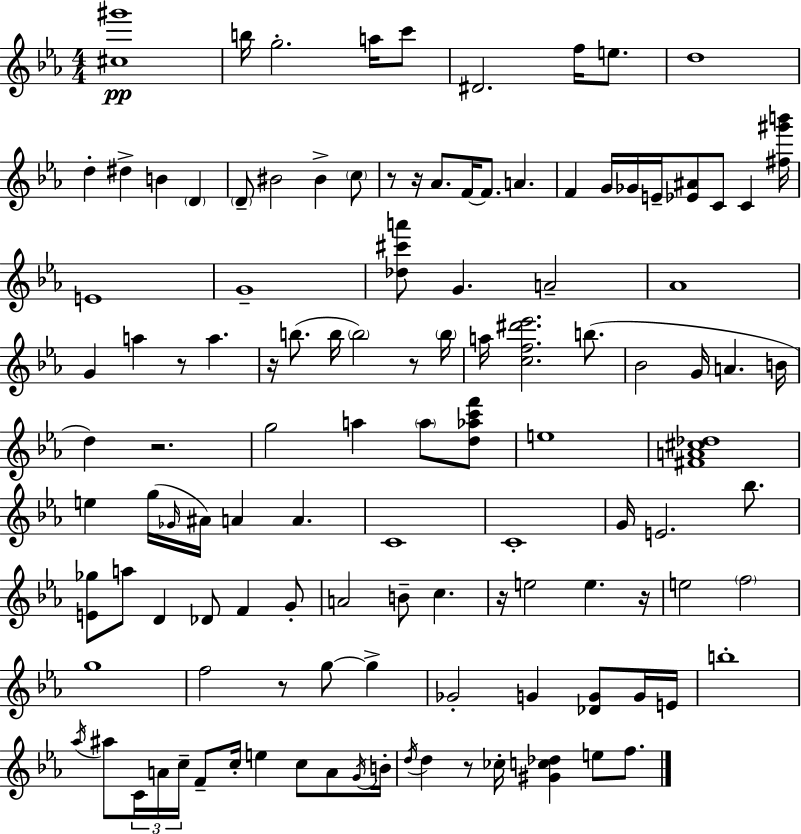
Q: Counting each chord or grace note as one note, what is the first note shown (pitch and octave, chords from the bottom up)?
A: [C#5,G#6]